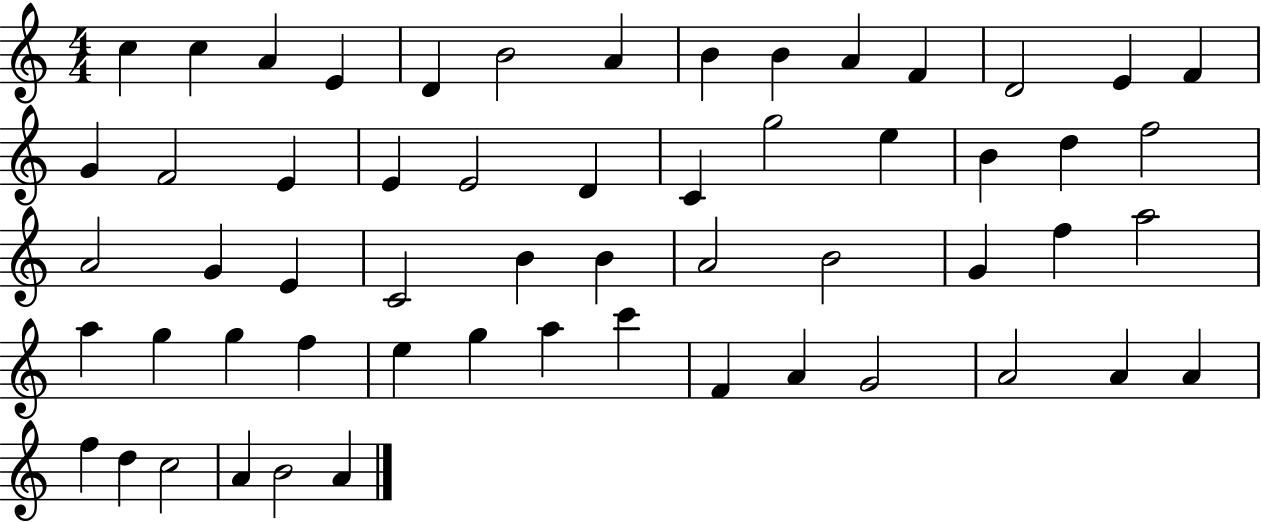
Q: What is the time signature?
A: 4/4